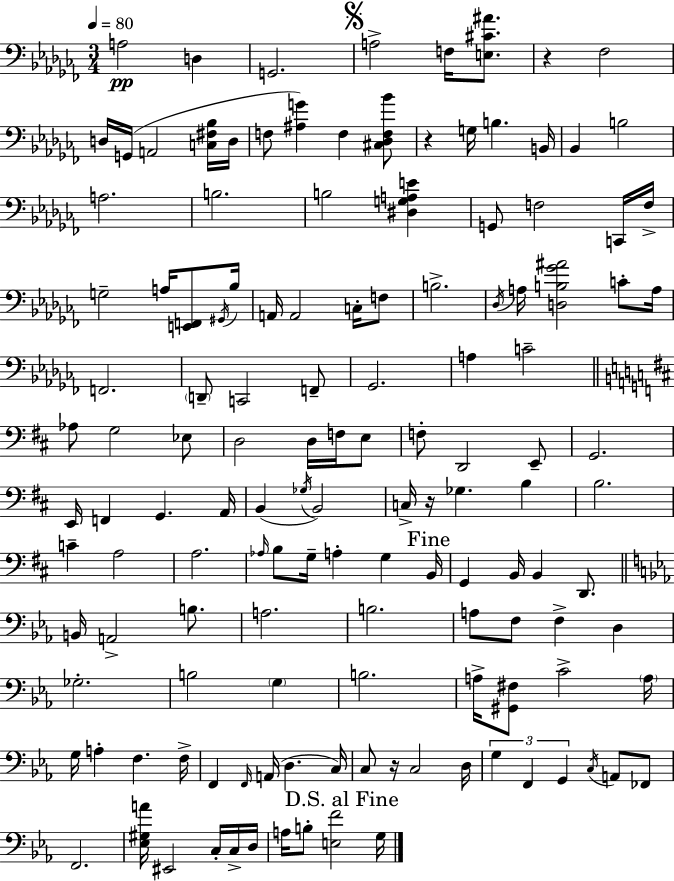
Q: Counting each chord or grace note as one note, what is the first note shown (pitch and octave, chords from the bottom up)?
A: A3